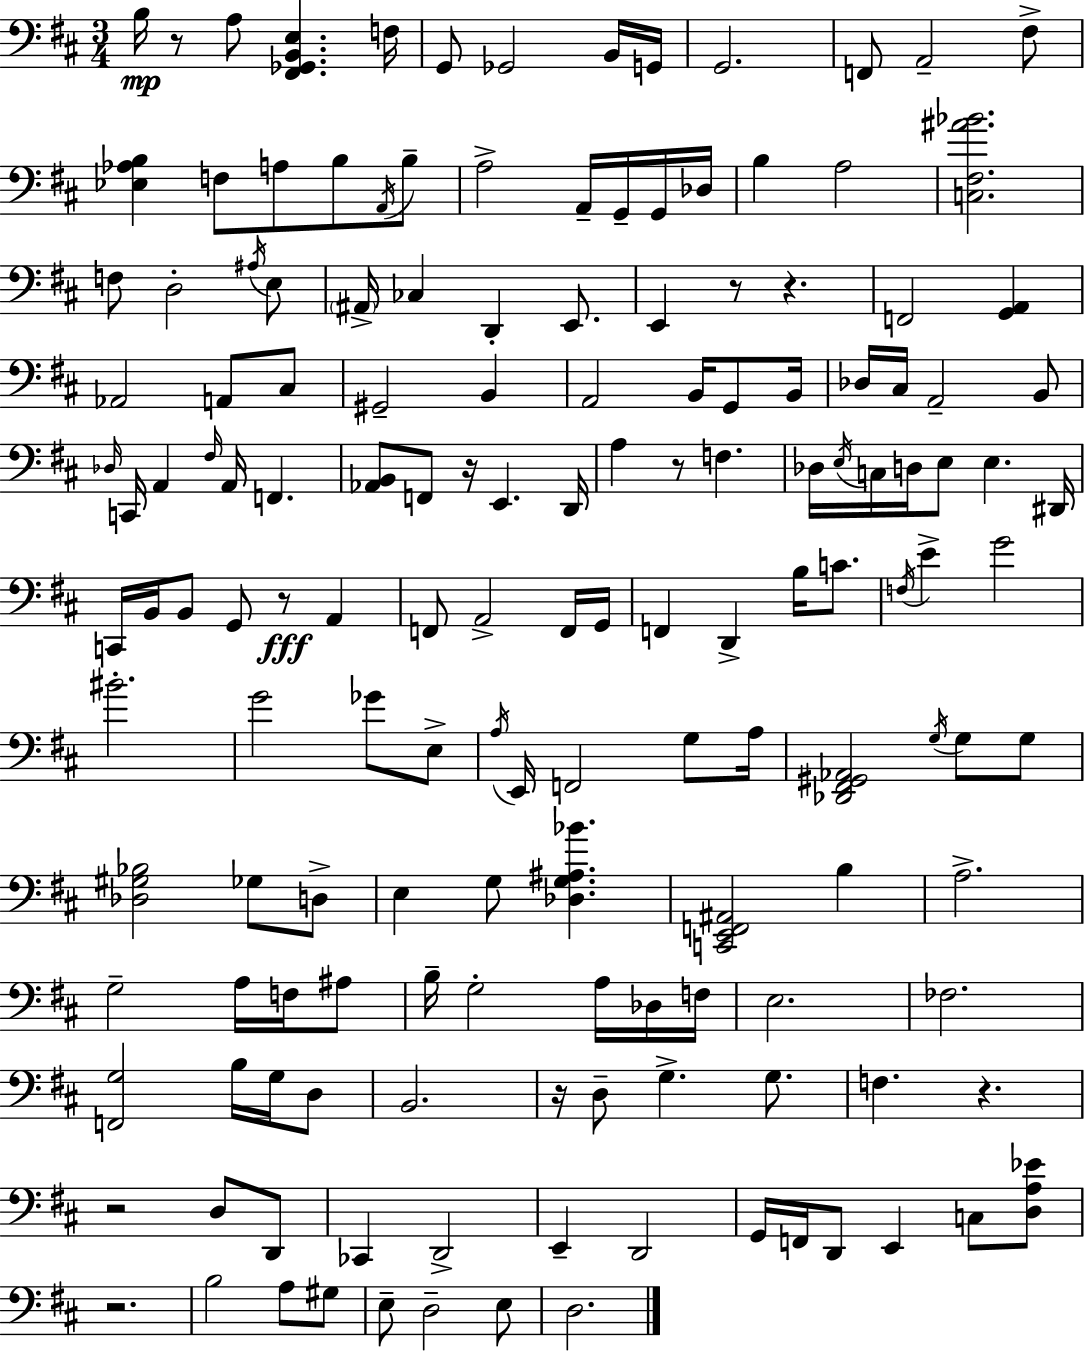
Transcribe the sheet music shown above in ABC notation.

X:1
T:
M:3/4
L:1/8
K:D clef=bass
!mp!B,/2 z A, [F,,_G,,B,,E,]3 =F,/2 | G,, _G,,4 B,,/2 =G,,/2 | G,,6 | =F,, !tenuto!A,,4 !accent!^F, |
[_E,_A,B,]2 =F, =A, B, {/=A,,/2} !tenuto!B, | !accent!A,4 !tenuto!A,,/2 !tenuto!G,,/2 G,,/2 _D,/2 | B,2 A,4 | [=C,F,^A_B]6 |
=F, .D,4 {/^A,/2} E, | !accent!^A,,/2 _C,2 .D,,2 E,,3/2 | E,,2 z z3 | =F,,4 [G,,A,,]2 |
_A,,4 =A,, C, | !tenuto!^G,,4 B,,2 | A,,4 B,,/2 G,, B,,/2 | _D,/2 C,/2 !tenuto!A,,4 B,, |
{_D,/2} =C,,/2 A,,2 {F,/2} A,,/2 =F,,3 | [_A,,B,,] =F,, z/2 E,,3 D,,/2 | A,2 z =F,3 | _D,/2 {/E,/2} =C,/2 =D,/2 E, E,3 ^D,,/2 |
=C,,/2 B,,/2 B,, G,, !fff!z A,,2 | =F,, !accent!A,,4 =F,,/2 G,,/2 | =F,,2 !accent!D,,2 B,/2 =C3/2 | {/=F,/2} !accent!E2 G4 |
.^B6 | G4 _G !accent!E, | {/A,/2} E,,/2 =F,,4 G, A,/2 | [_D,,F,,^G,,_A,,]4 {/=G,/2} =G, =G, |
[_D,^G,_B,]4 _G, !accent!=D, | E,2 G, [_D,G,^A,_B]3 | [=C,,E,,=F,,^A,,]4 B,2 | !accent!A,6 |
!tenuto!G,4 A,/2 =F,/2 ^A, | !tenuto!B,/2 .G,4 A,/2 _D,/2 =F,/2 | E,6 | _F,6 |
[=F,,G,]4 B,/2 G,/2 D, | B,,6 | z/2 !tenuto!D, !accent!G,3 G,3/2 | =F,3 z3 |
z4 D, D,, | _C,,2 !accent!D,,4 | !tenuto!E,,2 D,,4 | G,,/2 =F,,/2 D,, E,,2 =C, [D,A,_E] |
z6 | B,4 A, ^G, | !tenuto!E, !tenuto!D,4 E, | D,6 |]